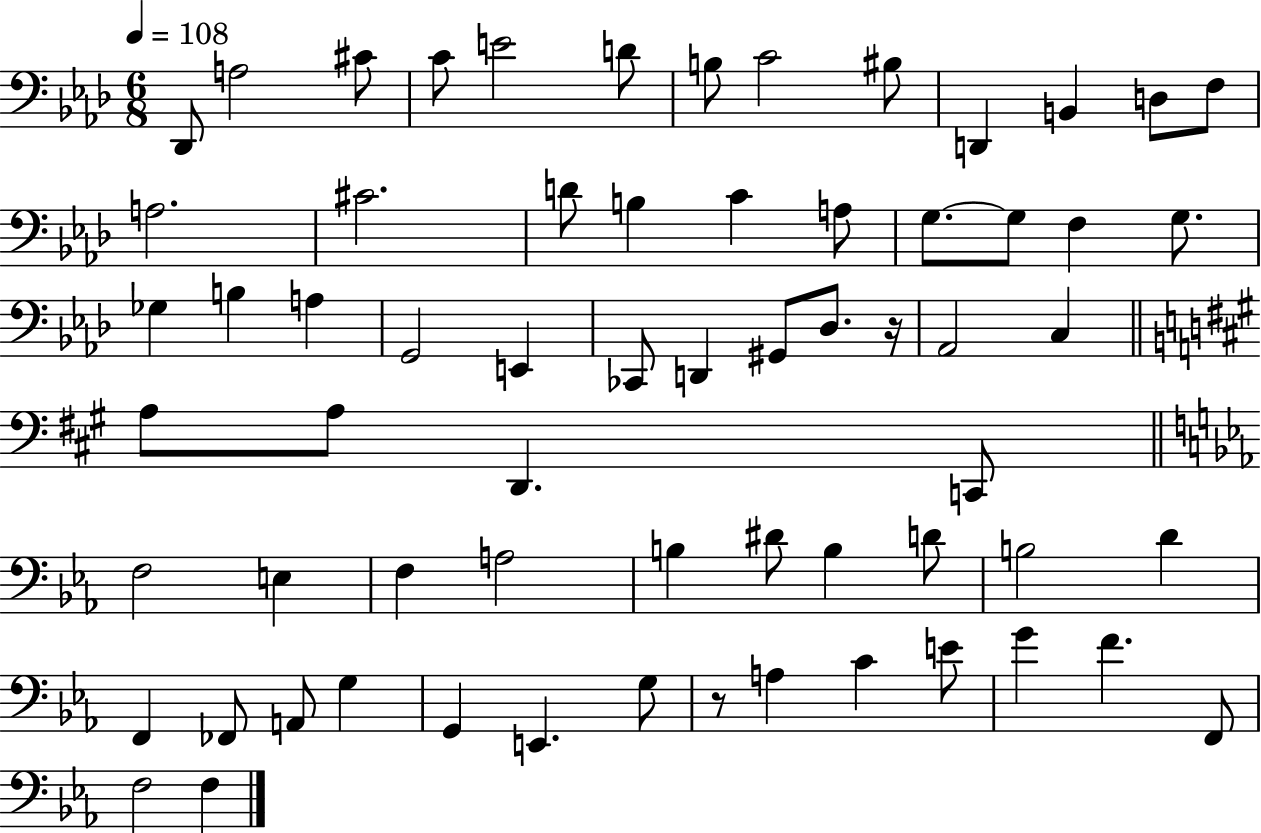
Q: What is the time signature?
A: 6/8